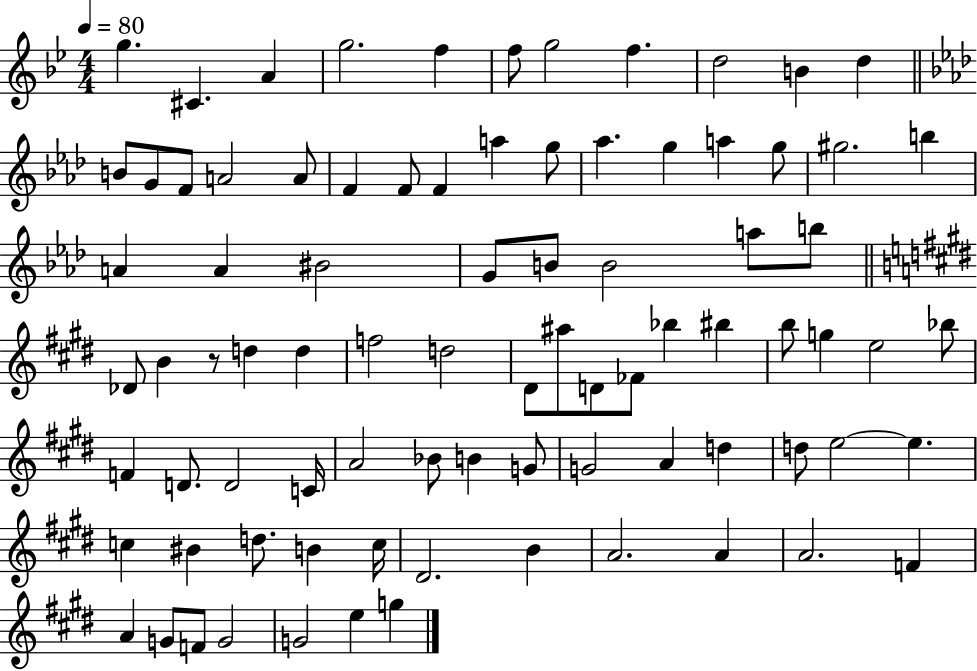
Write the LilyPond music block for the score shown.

{
  \clef treble
  \numericTimeSignature
  \time 4/4
  \key bes \major
  \tempo 4 = 80
  g''4. cis'4. a'4 | g''2. f''4 | f''8 g''2 f''4. | d''2 b'4 d''4 | \break \bar "||" \break \key f \minor b'8 g'8 f'8 a'2 a'8 | f'4 f'8 f'4 a''4 g''8 | aes''4. g''4 a''4 g''8 | gis''2. b''4 | \break a'4 a'4 bis'2 | g'8 b'8 b'2 a''8 b''8 | \bar "||" \break \key e \major des'8 b'4 r8 d''4 d''4 | f''2 d''2 | dis'8 ais''8 d'8 fes'8 bes''4 bis''4 | b''8 g''4 e''2 bes''8 | \break f'4 d'8. d'2 c'16 | a'2 bes'8 b'4 g'8 | g'2 a'4 d''4 | d''8 e''2~ e''4. | \break c''4 bis'4 d''8. b'4 c''16 | dis'2. b'4 | a'2. a'4 | a'2. f'4 | \break a'4 g'8 f'8 g'2 | g'2 e''4 g''4 | \bar "|."
}